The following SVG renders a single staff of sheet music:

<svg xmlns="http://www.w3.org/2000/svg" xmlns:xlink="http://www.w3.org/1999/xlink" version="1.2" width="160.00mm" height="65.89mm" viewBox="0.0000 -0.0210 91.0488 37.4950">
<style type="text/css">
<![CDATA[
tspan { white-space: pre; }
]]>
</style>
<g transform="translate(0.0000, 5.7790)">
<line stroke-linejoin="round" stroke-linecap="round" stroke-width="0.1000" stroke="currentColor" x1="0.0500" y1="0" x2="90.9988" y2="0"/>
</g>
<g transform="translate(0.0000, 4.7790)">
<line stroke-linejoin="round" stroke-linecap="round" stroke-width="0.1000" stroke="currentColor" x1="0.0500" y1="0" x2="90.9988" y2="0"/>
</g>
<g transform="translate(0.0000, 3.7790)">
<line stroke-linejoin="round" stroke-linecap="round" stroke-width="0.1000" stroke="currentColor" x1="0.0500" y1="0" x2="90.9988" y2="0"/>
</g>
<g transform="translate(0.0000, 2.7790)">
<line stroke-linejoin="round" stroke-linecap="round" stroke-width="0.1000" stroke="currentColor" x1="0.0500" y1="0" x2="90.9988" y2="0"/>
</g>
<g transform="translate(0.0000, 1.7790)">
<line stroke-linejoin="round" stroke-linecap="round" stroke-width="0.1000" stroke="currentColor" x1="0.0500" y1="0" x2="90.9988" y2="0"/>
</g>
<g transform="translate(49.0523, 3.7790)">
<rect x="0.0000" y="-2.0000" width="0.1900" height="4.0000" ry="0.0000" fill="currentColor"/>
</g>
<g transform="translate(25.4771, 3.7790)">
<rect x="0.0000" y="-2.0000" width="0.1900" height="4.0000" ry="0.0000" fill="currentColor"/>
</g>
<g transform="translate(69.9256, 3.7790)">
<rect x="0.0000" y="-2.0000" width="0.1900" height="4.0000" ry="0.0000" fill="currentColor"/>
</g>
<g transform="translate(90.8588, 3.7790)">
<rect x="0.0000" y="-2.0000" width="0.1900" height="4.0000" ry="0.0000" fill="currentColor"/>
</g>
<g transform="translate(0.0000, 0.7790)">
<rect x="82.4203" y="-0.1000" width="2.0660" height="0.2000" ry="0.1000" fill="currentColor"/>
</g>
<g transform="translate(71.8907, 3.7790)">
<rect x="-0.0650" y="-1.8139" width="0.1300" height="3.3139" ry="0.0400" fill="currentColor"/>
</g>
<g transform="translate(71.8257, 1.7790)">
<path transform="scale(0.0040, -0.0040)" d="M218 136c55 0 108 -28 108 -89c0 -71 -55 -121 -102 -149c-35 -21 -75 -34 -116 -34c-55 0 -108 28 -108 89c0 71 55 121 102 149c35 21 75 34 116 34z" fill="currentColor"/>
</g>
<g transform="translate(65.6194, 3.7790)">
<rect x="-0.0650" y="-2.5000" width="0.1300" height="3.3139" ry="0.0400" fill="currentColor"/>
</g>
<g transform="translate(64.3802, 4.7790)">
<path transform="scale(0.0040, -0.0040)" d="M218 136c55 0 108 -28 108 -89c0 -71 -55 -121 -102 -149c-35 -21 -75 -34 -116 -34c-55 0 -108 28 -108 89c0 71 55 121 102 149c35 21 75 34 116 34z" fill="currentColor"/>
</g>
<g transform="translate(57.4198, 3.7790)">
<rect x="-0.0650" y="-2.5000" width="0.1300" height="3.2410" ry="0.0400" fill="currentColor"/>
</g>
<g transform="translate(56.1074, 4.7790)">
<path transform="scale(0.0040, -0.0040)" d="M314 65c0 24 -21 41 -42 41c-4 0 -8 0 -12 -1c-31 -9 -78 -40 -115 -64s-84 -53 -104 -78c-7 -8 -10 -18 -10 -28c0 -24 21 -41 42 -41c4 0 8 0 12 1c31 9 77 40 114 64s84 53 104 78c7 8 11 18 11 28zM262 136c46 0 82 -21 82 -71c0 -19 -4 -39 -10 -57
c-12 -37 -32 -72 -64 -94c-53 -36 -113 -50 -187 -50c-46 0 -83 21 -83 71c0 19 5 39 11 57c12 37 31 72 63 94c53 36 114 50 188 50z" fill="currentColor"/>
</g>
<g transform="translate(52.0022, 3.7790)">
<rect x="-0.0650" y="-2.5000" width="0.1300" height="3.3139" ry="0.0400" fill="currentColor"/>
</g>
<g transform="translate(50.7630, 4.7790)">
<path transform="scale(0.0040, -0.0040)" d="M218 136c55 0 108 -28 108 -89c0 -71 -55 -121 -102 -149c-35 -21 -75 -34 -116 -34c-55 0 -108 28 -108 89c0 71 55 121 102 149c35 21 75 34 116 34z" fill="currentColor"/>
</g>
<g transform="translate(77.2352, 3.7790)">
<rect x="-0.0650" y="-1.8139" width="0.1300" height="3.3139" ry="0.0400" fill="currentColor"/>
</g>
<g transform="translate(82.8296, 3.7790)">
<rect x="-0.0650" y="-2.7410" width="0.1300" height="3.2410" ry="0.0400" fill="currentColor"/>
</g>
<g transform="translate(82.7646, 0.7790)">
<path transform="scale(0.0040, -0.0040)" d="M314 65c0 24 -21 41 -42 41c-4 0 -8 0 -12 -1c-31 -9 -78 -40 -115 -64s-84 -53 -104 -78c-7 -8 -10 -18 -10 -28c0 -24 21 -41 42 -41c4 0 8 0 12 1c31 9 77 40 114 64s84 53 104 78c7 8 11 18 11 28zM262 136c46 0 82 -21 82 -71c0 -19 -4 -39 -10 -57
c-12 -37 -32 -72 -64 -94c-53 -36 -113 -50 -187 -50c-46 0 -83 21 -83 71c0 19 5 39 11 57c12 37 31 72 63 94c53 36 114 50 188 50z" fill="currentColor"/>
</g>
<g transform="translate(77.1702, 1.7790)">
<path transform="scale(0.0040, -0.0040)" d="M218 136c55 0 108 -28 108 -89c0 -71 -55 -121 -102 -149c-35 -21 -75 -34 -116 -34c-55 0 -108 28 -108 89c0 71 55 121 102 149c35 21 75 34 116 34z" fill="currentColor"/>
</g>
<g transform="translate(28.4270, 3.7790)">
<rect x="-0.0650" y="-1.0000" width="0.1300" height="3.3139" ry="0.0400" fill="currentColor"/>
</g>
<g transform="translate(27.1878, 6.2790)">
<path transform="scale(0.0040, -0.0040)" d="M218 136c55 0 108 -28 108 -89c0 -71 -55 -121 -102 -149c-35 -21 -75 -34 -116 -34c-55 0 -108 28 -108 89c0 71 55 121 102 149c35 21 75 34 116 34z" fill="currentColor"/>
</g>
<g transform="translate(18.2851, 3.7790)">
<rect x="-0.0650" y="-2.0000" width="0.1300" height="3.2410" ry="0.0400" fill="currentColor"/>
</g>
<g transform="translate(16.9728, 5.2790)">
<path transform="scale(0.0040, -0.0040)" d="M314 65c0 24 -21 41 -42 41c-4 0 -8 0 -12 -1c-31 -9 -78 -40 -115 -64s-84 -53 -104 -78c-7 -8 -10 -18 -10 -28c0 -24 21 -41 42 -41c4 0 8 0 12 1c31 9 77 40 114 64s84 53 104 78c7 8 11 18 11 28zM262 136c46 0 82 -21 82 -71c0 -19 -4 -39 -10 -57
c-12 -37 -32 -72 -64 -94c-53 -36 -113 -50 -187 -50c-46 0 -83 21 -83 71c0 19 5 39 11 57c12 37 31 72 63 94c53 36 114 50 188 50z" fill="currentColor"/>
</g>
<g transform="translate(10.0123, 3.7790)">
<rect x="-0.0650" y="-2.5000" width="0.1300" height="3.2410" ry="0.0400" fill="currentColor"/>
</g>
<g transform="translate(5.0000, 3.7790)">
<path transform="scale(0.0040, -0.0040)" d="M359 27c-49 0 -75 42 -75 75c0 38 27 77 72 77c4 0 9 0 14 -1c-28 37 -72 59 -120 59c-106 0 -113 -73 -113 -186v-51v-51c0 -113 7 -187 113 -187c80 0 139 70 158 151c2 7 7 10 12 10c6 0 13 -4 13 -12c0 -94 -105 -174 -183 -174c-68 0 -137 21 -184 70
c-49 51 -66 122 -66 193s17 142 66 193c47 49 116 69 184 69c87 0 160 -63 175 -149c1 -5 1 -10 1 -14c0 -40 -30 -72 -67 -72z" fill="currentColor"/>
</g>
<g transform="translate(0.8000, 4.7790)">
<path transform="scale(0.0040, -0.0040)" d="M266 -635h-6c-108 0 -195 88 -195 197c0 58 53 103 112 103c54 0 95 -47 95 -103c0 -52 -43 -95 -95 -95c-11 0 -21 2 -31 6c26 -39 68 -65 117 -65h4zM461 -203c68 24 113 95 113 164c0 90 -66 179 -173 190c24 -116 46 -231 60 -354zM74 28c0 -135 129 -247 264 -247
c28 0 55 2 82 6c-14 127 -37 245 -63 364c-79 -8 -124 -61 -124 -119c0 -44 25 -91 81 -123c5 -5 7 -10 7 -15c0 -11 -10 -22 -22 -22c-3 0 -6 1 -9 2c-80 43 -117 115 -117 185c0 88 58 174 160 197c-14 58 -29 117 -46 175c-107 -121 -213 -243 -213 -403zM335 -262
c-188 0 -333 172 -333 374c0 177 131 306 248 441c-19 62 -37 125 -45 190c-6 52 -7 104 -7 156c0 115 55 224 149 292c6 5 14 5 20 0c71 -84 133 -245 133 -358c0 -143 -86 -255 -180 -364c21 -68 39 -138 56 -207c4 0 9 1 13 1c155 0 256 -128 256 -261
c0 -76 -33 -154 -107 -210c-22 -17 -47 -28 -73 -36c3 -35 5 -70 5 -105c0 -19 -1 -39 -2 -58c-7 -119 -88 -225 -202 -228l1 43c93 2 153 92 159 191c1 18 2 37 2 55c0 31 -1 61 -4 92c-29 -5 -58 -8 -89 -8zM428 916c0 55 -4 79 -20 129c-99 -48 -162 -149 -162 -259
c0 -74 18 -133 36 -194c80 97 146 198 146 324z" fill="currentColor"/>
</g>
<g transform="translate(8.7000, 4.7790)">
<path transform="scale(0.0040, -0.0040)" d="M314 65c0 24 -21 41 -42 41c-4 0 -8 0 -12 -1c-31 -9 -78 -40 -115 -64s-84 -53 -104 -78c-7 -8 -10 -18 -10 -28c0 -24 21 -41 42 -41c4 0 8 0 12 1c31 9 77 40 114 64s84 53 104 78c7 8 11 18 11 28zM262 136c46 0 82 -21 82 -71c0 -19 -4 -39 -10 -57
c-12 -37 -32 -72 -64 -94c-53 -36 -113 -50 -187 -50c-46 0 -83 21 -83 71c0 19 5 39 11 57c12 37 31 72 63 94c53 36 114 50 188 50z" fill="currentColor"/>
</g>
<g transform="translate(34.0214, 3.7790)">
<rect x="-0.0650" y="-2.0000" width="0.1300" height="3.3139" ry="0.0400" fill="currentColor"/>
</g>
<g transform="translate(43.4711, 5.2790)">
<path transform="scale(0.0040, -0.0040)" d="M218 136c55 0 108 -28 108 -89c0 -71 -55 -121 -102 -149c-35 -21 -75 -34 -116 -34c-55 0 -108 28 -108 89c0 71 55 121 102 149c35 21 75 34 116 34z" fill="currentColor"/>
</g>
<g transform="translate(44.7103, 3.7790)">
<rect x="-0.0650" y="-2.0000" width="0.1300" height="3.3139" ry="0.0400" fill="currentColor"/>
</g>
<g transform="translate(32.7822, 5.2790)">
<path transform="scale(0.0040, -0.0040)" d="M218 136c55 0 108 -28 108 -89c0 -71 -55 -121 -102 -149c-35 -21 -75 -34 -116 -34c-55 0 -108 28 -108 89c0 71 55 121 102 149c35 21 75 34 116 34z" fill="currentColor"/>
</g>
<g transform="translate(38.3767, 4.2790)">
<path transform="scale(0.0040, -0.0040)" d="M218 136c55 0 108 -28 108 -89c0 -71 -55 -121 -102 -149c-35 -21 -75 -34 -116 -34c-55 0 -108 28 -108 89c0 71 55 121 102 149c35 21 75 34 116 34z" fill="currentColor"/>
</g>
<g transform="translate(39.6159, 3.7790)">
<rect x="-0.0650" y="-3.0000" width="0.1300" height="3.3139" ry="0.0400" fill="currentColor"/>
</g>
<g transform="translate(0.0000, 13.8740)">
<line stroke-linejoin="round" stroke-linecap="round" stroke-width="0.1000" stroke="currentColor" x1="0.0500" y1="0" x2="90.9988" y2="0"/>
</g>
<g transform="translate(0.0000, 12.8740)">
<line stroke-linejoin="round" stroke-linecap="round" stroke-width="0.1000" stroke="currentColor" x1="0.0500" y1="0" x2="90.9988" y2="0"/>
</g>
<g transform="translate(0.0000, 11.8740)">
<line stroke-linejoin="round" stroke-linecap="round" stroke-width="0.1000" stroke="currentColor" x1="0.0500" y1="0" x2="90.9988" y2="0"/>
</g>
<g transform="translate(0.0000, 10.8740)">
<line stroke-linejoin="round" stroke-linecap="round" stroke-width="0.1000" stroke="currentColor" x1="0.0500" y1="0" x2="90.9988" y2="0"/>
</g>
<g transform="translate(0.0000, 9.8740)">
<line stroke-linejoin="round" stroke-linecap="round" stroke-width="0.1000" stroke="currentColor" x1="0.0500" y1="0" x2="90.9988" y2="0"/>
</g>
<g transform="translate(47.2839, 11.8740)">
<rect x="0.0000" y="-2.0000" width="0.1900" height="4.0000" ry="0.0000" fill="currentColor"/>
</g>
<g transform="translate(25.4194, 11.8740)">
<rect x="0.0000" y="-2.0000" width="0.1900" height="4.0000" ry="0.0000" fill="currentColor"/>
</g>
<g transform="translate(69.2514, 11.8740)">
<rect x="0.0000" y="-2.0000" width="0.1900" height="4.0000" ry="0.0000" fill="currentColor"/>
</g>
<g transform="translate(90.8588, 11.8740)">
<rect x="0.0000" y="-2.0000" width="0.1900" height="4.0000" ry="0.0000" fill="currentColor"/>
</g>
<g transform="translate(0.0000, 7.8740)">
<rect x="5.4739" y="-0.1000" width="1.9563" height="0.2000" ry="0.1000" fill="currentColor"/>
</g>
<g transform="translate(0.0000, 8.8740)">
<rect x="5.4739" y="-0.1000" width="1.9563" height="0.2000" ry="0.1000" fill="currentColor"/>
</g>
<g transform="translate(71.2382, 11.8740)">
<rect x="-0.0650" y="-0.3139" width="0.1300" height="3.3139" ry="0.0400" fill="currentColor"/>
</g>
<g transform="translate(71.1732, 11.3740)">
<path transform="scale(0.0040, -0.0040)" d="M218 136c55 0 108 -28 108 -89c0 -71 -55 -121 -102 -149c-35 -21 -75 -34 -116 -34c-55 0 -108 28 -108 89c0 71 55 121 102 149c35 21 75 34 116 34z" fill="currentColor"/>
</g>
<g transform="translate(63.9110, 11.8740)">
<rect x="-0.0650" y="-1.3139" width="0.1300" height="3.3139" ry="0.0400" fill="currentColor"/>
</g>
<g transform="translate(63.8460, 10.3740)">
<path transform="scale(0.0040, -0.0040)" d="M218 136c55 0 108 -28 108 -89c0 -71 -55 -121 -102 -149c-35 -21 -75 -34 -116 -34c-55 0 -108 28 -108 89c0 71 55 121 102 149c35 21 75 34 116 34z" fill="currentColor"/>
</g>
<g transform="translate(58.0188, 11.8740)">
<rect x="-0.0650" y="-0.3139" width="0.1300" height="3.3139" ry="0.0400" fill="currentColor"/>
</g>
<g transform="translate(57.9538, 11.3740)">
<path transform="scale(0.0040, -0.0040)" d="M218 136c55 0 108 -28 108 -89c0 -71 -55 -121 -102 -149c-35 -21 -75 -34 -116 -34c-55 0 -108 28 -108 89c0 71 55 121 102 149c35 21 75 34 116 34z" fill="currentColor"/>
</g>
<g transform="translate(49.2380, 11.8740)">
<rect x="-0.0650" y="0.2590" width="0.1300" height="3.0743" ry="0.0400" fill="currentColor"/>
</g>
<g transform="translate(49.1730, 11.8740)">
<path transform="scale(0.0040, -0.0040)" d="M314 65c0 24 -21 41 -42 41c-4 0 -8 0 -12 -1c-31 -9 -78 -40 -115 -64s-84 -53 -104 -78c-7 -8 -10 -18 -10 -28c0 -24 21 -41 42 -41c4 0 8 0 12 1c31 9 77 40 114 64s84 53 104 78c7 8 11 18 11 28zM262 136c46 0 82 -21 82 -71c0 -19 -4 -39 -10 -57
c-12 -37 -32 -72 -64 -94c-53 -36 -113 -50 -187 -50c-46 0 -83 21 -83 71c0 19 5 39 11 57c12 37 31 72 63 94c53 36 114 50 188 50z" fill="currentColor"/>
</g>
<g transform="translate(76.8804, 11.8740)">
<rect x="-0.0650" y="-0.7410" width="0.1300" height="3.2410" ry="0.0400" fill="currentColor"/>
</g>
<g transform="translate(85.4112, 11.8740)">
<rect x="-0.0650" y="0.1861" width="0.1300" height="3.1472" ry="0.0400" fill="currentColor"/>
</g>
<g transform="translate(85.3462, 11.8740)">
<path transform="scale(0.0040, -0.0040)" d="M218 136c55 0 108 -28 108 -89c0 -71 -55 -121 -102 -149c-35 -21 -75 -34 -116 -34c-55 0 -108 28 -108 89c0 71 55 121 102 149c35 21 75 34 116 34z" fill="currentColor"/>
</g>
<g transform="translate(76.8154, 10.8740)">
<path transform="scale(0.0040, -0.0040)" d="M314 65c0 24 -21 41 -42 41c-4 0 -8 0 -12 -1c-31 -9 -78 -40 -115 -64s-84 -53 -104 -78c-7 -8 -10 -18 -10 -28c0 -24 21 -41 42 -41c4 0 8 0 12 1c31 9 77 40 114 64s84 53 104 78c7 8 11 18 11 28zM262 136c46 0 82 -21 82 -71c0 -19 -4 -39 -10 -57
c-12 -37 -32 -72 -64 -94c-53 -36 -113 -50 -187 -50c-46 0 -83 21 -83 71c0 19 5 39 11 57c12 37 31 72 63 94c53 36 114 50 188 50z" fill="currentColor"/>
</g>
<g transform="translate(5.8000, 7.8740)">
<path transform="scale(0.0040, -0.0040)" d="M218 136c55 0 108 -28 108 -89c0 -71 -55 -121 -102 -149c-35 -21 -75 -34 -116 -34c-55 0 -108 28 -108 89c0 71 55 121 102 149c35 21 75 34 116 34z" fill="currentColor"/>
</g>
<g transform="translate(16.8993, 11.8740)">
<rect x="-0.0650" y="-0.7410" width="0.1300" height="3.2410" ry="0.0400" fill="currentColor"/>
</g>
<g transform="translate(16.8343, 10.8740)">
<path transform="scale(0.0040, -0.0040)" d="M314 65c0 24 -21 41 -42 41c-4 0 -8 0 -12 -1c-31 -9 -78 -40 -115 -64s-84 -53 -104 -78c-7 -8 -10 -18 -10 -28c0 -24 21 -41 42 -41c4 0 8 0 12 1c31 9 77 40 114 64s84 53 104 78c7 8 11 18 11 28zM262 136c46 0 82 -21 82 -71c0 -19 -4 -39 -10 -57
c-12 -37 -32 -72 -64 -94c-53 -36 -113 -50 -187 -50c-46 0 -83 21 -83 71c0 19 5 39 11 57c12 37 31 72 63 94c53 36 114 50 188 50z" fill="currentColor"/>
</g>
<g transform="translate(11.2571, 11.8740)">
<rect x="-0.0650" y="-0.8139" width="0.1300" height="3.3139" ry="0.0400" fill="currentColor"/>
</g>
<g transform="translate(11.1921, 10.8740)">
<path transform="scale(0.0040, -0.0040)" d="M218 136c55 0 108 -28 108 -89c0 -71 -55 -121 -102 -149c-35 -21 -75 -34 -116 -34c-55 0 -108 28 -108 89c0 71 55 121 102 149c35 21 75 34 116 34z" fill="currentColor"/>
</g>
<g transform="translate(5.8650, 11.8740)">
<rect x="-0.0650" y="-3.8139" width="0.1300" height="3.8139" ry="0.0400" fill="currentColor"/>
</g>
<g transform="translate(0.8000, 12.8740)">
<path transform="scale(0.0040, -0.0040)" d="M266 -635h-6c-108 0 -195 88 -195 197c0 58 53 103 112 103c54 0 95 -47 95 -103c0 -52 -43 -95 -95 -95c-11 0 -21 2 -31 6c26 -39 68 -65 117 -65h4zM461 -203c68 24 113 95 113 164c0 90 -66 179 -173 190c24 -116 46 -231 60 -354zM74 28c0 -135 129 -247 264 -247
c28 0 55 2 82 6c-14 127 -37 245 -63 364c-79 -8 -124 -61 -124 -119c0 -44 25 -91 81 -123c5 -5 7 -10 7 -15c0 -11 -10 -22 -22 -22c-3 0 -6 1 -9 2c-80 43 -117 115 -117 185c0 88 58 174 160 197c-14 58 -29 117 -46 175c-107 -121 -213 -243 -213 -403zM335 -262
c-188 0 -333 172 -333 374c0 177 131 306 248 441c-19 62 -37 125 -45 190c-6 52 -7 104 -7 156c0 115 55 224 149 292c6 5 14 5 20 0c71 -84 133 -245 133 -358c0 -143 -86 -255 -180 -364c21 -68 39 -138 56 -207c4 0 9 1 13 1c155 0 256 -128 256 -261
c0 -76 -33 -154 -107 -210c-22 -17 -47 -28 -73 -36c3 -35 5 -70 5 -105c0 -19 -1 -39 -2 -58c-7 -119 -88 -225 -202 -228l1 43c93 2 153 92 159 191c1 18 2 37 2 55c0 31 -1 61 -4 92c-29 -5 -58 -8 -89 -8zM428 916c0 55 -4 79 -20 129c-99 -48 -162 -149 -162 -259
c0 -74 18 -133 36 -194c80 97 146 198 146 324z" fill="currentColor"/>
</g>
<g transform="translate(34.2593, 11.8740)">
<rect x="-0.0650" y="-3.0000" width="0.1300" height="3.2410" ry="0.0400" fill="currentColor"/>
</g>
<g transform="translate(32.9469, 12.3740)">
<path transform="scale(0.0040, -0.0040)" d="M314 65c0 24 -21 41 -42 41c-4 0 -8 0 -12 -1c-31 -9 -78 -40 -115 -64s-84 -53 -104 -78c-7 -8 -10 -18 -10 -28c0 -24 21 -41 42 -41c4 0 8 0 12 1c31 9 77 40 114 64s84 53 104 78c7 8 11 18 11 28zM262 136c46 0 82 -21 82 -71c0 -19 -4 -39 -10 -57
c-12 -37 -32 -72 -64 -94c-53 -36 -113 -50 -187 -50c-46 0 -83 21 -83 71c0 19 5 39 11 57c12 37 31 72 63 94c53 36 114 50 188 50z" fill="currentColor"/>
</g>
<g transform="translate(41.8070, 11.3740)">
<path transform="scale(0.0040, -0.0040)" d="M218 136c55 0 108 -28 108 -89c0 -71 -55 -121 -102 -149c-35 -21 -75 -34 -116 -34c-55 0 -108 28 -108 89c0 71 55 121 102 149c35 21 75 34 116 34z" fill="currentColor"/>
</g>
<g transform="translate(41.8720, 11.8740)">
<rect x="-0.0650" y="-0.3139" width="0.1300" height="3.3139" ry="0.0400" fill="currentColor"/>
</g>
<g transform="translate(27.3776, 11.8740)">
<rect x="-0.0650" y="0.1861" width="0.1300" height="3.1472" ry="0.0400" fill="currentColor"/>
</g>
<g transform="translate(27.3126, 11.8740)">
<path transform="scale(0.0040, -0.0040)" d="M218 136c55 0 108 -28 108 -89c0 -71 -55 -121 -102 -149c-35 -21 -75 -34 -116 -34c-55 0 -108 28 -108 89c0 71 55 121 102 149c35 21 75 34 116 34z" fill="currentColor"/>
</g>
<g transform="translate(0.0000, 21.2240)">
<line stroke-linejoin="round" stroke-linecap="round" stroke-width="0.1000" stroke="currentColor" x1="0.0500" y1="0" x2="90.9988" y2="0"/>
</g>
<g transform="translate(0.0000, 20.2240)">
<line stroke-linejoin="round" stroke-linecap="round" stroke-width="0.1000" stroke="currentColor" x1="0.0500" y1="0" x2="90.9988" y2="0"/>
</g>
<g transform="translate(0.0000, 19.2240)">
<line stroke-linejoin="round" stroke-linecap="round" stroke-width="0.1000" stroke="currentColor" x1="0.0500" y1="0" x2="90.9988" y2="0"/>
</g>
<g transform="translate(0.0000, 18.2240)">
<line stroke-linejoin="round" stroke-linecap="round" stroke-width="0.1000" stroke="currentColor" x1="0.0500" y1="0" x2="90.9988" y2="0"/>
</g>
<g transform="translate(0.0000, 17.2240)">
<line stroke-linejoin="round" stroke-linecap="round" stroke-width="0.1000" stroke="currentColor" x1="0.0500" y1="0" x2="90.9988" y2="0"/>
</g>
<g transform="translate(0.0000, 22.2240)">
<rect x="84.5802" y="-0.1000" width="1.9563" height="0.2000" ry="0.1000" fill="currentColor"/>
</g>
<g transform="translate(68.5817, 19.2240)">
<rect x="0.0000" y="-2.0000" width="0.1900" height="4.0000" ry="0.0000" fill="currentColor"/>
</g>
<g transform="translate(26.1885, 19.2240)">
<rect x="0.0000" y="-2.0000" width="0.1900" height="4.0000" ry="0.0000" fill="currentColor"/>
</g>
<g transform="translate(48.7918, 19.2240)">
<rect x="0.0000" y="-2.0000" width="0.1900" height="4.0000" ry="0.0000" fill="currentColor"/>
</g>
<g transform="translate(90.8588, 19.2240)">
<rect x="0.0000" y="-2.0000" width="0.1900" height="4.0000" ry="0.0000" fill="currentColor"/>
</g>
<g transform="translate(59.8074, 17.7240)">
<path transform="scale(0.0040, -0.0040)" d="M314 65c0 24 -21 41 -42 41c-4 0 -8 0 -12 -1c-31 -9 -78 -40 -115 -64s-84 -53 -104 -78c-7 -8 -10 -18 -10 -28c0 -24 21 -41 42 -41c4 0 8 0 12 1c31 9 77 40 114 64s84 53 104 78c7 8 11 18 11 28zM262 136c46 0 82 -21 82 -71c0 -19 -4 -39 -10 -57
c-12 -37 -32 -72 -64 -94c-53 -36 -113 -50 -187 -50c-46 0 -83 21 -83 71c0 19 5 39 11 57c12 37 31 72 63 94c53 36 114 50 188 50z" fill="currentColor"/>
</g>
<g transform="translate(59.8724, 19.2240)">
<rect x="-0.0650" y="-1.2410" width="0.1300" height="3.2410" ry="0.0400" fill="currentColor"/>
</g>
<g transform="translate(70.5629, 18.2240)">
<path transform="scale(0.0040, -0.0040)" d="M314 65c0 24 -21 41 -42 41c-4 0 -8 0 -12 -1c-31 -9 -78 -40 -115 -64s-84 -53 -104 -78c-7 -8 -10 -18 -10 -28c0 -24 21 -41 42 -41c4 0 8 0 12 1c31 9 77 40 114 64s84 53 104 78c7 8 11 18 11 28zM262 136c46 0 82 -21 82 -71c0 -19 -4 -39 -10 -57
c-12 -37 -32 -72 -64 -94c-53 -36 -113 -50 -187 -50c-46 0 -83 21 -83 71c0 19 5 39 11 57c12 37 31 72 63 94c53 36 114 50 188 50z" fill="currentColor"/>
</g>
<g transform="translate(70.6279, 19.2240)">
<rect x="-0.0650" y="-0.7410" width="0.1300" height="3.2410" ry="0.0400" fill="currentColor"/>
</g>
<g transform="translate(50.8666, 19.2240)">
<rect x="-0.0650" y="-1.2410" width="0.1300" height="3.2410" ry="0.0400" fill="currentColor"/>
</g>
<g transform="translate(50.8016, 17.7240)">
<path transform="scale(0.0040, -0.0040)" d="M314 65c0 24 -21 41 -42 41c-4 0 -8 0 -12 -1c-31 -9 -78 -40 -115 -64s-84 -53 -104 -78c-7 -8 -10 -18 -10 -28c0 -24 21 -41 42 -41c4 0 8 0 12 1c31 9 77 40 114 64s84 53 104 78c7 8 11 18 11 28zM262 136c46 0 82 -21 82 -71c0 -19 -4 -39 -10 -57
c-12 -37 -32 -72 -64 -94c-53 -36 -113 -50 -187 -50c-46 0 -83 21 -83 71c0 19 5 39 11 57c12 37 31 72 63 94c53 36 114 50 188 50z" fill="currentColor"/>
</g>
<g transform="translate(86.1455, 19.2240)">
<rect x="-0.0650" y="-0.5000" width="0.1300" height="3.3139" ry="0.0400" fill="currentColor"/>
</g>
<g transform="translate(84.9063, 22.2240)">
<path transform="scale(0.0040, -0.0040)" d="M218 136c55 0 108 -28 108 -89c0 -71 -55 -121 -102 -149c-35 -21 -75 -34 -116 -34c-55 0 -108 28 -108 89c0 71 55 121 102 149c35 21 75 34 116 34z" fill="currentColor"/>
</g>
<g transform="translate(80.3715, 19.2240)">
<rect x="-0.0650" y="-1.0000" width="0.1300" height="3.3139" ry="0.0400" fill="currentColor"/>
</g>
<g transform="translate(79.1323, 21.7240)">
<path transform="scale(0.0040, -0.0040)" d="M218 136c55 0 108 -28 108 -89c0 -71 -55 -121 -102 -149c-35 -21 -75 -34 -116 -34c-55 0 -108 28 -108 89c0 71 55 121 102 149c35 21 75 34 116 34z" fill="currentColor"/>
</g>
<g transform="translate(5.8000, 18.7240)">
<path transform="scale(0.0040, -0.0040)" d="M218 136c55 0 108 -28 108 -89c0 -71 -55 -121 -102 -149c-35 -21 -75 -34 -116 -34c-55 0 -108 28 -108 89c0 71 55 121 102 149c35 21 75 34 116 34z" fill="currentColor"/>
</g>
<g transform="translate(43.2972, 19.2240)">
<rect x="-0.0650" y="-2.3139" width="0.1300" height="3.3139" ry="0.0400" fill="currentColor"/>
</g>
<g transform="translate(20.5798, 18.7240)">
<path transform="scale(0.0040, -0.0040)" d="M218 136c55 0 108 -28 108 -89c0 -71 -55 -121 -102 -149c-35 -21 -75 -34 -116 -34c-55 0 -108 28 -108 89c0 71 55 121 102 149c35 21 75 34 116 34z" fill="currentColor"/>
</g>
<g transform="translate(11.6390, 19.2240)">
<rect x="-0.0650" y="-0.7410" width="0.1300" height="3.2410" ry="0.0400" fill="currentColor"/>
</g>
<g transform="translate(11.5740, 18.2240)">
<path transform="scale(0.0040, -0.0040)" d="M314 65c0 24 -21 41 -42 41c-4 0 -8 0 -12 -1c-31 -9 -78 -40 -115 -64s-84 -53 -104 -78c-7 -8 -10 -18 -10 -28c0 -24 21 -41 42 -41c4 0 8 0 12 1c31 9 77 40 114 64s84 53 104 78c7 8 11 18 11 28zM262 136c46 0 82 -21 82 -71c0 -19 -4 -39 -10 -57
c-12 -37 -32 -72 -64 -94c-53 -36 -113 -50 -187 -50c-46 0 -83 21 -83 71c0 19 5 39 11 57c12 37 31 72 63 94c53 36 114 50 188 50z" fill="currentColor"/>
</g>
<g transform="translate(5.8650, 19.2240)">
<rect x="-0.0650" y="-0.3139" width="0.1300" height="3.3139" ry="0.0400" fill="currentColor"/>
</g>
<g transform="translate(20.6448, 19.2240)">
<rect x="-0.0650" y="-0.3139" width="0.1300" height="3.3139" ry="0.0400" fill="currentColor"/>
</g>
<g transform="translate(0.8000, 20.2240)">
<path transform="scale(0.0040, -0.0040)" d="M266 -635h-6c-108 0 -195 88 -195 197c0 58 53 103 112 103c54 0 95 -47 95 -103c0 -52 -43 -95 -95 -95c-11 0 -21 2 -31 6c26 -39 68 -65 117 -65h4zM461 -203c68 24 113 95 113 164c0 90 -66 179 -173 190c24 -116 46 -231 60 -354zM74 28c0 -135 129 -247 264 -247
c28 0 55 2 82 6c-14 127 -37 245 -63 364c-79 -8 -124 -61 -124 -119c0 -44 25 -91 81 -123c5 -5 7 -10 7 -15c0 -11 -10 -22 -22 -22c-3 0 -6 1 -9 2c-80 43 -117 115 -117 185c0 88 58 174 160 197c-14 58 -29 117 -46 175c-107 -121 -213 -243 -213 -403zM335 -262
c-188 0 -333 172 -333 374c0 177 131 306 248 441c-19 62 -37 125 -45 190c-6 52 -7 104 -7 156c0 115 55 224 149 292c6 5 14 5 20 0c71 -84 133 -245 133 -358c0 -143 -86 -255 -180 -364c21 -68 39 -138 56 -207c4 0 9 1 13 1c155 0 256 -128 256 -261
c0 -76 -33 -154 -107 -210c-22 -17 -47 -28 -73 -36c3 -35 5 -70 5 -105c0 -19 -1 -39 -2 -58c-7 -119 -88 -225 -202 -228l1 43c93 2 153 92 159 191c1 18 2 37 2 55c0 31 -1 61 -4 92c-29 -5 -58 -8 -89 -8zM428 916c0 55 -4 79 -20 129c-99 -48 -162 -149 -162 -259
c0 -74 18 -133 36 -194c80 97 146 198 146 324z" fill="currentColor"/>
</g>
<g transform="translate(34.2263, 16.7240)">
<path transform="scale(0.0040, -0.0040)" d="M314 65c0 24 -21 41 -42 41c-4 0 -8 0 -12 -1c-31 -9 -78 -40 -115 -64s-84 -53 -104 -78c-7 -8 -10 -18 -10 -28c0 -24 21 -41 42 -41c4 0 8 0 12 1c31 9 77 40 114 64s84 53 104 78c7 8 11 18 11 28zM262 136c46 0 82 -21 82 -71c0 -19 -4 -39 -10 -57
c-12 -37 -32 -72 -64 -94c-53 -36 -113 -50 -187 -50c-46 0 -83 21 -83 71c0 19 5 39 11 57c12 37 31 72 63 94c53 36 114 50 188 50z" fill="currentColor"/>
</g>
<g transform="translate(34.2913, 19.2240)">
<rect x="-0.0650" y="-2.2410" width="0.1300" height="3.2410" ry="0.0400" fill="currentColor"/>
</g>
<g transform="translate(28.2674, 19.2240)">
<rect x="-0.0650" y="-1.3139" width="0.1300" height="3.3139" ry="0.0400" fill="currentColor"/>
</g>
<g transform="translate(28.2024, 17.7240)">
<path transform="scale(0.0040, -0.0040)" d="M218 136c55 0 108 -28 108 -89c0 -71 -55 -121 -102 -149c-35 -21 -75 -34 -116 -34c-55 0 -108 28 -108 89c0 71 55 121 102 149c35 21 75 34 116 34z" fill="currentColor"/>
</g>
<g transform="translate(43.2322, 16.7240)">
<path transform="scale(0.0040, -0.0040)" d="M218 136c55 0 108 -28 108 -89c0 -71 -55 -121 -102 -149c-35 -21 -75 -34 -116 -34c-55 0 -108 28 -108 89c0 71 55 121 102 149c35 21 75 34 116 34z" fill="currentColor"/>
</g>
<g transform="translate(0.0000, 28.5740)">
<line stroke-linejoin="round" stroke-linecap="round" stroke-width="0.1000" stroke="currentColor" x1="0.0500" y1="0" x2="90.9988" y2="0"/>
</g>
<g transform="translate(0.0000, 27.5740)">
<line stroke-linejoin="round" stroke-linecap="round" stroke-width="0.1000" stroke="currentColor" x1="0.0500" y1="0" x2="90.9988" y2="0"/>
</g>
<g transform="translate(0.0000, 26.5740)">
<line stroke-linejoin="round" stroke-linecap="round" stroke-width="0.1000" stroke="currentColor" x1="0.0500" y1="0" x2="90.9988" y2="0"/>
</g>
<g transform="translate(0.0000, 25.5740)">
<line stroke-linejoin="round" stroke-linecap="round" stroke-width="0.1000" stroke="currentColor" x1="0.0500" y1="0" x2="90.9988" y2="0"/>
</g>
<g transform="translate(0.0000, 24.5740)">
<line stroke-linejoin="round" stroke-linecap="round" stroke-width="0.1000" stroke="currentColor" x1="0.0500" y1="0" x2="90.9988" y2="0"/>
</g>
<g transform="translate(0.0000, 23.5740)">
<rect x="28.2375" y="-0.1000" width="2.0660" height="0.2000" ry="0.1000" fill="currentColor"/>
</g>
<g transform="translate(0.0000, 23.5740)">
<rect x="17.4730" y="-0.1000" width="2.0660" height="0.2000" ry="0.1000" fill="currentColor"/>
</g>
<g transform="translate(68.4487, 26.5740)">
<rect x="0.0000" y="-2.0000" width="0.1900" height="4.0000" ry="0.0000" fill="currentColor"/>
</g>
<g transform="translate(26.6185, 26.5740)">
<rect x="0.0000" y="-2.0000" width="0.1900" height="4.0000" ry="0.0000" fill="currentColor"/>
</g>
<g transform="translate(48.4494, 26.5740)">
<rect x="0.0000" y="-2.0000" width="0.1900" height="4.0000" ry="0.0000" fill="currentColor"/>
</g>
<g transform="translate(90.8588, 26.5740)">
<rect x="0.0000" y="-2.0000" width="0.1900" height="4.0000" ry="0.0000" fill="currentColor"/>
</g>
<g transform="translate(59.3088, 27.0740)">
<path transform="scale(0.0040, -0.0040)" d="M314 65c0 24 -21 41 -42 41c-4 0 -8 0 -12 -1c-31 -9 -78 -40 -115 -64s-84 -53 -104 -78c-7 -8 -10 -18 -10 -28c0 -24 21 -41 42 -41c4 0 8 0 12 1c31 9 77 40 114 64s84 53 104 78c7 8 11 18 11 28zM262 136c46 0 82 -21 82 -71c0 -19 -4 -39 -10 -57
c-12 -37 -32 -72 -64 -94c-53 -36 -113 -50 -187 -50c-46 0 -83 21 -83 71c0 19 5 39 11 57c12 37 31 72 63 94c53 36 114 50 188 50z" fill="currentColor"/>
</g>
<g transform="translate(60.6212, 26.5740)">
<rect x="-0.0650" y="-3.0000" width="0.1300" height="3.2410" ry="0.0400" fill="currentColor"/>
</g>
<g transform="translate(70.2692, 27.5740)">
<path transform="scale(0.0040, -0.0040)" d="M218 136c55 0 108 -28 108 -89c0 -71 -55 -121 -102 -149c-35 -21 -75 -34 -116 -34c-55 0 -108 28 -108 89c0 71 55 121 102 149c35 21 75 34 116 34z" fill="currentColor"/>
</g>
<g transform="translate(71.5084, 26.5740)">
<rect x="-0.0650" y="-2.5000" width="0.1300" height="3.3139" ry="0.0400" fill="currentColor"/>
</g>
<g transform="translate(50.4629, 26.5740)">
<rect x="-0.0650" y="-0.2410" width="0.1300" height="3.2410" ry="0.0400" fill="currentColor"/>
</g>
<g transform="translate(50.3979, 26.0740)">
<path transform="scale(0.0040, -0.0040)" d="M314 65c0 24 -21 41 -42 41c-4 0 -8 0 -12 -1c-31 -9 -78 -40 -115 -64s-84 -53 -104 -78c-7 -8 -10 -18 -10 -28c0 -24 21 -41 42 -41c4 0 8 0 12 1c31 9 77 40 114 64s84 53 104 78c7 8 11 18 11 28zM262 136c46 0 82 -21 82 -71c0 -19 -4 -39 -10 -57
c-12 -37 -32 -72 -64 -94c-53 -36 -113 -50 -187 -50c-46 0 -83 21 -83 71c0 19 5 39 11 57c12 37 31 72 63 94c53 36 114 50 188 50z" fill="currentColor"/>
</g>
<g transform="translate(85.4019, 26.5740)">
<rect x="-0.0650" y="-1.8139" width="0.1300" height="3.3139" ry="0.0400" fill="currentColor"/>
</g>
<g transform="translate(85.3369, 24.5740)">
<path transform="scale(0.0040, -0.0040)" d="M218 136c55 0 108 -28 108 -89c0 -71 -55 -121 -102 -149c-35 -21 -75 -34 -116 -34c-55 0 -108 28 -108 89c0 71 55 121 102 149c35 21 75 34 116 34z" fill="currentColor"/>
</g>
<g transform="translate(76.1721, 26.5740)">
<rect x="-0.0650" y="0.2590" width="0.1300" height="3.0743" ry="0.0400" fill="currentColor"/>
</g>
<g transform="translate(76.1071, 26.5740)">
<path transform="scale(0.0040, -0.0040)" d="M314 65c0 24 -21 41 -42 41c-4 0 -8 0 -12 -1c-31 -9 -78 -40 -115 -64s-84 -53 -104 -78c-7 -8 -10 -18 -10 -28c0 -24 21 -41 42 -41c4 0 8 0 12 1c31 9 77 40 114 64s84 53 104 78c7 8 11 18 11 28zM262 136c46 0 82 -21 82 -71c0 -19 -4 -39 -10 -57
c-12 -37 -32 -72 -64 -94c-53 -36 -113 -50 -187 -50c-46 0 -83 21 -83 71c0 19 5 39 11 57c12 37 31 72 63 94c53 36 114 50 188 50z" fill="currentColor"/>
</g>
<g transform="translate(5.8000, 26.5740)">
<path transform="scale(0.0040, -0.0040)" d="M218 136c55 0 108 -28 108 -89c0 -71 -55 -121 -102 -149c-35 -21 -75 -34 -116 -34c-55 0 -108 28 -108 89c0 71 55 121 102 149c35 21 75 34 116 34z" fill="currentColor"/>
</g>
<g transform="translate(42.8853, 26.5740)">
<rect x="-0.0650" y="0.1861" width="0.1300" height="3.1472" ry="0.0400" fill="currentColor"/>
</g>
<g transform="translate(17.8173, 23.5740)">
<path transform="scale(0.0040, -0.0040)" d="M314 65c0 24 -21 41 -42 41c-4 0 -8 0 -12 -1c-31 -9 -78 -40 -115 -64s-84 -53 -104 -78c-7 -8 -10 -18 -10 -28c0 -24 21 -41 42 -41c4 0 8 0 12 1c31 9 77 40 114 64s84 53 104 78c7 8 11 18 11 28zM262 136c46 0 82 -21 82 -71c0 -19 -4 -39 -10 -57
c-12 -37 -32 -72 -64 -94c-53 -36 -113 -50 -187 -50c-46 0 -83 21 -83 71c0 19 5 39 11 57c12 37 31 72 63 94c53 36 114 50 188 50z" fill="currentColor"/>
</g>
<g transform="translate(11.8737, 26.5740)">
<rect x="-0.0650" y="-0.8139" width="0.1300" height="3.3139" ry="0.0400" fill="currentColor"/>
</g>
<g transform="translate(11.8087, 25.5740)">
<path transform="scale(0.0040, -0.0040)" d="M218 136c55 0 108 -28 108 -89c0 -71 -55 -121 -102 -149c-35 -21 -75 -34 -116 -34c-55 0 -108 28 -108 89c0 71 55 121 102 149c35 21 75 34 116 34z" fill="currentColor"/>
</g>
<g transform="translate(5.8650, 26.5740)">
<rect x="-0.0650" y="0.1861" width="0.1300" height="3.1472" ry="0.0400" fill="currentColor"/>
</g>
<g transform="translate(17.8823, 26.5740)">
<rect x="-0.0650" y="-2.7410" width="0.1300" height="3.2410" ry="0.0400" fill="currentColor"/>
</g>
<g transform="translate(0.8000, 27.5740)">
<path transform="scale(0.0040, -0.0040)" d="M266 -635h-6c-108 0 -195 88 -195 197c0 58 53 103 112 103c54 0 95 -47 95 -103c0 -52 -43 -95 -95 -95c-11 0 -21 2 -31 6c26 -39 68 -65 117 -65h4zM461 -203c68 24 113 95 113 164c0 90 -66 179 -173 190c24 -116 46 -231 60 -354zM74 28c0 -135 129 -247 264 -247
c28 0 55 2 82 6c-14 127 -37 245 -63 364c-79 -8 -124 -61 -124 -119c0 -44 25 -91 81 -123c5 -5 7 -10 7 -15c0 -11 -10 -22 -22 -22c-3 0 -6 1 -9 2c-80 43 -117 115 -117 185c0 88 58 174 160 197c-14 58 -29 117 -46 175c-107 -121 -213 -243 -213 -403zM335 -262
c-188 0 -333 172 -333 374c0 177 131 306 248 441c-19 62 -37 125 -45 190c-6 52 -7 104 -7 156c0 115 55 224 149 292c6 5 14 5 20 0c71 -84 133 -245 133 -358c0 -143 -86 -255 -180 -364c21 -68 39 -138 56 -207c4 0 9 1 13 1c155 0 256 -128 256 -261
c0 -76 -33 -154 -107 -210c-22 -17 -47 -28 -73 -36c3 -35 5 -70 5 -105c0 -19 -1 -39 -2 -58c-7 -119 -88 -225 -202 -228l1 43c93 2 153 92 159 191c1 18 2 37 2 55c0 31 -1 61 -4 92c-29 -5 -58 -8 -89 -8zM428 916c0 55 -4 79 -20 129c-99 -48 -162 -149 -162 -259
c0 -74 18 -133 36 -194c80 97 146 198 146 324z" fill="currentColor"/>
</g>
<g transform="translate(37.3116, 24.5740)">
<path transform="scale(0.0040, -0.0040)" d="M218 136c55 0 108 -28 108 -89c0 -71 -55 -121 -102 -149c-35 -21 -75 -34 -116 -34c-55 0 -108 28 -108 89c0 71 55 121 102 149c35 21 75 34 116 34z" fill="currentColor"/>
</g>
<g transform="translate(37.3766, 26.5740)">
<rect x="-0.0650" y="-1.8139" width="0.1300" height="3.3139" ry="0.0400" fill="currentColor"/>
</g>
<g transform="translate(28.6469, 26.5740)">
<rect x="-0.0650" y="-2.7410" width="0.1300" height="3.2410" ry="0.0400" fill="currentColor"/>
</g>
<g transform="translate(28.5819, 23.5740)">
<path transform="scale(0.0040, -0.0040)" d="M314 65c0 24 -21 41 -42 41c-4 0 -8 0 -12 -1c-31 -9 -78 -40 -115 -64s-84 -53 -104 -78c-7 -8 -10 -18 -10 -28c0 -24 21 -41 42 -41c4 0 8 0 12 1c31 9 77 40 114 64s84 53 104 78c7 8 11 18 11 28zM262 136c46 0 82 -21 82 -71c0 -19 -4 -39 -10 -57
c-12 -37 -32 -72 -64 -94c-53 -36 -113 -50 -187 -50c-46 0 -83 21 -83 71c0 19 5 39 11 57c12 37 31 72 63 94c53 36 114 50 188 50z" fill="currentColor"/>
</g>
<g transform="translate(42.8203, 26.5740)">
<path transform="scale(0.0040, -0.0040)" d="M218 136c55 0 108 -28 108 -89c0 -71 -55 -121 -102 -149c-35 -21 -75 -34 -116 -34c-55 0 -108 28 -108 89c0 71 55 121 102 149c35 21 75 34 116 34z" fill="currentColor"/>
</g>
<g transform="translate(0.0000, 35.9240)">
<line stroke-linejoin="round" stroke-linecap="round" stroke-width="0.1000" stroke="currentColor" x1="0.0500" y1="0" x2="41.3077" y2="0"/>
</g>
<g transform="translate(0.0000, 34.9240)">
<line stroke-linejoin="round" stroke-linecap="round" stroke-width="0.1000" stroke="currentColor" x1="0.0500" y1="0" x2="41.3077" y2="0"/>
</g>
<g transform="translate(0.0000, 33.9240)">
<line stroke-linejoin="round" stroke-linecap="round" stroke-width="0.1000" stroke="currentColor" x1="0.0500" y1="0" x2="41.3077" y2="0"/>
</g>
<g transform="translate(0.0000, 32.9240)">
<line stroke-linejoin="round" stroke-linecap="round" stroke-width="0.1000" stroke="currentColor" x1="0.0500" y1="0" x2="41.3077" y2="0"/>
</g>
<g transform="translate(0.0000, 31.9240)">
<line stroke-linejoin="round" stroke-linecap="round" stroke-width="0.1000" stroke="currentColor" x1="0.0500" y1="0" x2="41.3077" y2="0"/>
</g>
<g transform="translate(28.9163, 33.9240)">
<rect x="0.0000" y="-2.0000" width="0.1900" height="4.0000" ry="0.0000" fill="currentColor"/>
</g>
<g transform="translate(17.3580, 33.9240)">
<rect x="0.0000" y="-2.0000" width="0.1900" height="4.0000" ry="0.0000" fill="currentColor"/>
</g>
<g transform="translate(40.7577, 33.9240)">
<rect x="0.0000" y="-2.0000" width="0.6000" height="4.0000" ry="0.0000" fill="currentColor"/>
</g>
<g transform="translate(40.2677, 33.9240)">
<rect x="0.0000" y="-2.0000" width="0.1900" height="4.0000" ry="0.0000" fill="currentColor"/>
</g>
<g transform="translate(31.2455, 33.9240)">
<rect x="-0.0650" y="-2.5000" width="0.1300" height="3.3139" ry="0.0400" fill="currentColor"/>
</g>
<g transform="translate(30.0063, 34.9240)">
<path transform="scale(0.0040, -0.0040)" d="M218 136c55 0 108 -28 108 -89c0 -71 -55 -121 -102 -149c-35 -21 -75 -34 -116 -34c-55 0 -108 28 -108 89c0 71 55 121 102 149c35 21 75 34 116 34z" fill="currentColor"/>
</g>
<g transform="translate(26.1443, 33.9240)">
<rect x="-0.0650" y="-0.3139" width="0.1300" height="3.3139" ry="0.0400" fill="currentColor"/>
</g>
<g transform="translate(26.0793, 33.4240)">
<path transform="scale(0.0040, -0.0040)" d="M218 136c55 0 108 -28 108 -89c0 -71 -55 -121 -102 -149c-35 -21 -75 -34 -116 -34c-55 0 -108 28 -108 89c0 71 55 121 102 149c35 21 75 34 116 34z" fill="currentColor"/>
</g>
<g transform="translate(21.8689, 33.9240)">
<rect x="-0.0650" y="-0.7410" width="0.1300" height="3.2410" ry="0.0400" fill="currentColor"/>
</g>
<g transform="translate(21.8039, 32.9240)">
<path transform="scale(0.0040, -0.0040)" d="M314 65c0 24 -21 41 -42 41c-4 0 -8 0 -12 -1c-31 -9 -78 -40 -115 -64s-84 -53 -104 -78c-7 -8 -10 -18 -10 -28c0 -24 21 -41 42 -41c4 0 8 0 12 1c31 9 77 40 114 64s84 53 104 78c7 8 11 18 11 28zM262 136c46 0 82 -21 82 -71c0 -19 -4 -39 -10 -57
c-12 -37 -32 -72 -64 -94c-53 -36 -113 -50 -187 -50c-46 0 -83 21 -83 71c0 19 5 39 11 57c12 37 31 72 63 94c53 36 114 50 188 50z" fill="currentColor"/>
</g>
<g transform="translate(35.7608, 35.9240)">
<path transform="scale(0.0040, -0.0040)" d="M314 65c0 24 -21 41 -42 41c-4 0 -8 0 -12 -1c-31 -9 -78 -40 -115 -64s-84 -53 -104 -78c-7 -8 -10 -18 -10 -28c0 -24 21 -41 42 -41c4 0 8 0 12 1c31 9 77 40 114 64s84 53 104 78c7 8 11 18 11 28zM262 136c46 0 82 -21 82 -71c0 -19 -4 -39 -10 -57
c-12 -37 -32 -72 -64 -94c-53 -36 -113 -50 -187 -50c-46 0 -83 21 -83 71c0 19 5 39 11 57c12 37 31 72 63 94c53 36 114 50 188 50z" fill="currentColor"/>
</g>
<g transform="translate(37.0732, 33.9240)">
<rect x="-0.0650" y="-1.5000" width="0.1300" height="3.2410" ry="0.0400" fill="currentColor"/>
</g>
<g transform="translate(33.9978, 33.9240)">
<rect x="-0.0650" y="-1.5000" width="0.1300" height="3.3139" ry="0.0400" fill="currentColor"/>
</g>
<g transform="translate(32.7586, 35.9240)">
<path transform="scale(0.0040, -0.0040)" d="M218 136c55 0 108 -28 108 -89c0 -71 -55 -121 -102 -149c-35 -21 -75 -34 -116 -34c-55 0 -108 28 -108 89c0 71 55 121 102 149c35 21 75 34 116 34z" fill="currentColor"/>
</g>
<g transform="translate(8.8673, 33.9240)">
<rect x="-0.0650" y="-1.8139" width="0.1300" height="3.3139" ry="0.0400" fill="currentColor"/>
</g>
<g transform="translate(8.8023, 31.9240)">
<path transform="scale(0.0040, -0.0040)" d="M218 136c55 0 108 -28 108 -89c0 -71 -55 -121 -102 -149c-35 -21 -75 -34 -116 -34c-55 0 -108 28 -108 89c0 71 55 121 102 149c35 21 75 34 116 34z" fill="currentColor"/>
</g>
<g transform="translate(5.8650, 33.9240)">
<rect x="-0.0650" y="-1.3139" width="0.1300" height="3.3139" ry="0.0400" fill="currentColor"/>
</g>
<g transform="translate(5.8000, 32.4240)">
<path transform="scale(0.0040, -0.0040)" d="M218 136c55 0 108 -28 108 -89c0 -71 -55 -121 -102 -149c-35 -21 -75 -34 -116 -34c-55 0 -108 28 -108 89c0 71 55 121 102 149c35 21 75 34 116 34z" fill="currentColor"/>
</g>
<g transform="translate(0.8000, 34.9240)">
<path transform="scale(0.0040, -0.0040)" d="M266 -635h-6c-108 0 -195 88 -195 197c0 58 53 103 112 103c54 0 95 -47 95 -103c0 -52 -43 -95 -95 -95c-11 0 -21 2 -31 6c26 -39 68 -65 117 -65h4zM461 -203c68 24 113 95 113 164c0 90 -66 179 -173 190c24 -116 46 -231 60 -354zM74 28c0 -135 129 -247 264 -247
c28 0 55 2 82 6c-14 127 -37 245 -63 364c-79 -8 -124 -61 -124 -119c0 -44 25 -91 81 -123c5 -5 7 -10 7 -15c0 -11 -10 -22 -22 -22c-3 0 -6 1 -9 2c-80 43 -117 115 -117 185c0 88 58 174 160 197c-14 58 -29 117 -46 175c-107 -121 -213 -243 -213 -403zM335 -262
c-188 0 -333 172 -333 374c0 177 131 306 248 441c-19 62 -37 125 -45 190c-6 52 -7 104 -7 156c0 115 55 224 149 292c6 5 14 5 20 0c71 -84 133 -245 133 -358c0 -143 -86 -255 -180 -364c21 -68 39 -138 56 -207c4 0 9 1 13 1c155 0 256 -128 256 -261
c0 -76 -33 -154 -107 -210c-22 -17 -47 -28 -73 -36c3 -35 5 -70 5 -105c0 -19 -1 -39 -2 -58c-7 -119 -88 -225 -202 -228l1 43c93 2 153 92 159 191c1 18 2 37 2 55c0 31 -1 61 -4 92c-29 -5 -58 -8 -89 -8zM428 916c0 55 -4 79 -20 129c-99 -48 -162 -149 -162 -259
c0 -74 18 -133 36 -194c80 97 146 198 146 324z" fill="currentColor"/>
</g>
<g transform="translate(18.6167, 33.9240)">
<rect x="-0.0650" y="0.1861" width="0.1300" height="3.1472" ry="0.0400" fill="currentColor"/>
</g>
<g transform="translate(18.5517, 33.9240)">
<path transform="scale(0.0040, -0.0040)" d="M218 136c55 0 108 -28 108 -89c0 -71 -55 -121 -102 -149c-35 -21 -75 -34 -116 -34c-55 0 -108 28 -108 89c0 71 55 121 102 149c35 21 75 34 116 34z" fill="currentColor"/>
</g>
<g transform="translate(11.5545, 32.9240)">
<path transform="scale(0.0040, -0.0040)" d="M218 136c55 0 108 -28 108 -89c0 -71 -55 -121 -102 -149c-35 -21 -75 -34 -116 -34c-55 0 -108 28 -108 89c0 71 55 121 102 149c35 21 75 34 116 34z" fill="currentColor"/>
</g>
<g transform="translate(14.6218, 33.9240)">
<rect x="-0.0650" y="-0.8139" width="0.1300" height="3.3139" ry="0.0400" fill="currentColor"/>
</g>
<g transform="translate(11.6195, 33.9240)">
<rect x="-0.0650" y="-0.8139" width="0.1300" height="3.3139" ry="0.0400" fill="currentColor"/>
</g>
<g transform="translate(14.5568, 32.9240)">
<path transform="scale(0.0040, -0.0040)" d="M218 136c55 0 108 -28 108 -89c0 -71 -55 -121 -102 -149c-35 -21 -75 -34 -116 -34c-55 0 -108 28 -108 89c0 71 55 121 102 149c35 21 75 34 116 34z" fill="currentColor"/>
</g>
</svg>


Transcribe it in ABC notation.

X:1
T:
M:C
L:1/8
K:C
G4 F4 | D2 F2 A2 F2 | G2 G4 G2 | f2 f2 a4 |
c'2 d2 d4 | B2 A4 c2 | B4 c2 e2 | c2 d4 B2 |
c2 d4 c2 | e2 g4 g2 | e4 e4 | d4 D2 C2 |
B2 d2 a4 | a4 f2 B2 | c4 A4 | G2 B4 f2 |
e2 f2 d2 d2 | B2 d4 c2 | G2 E2 E4 |]